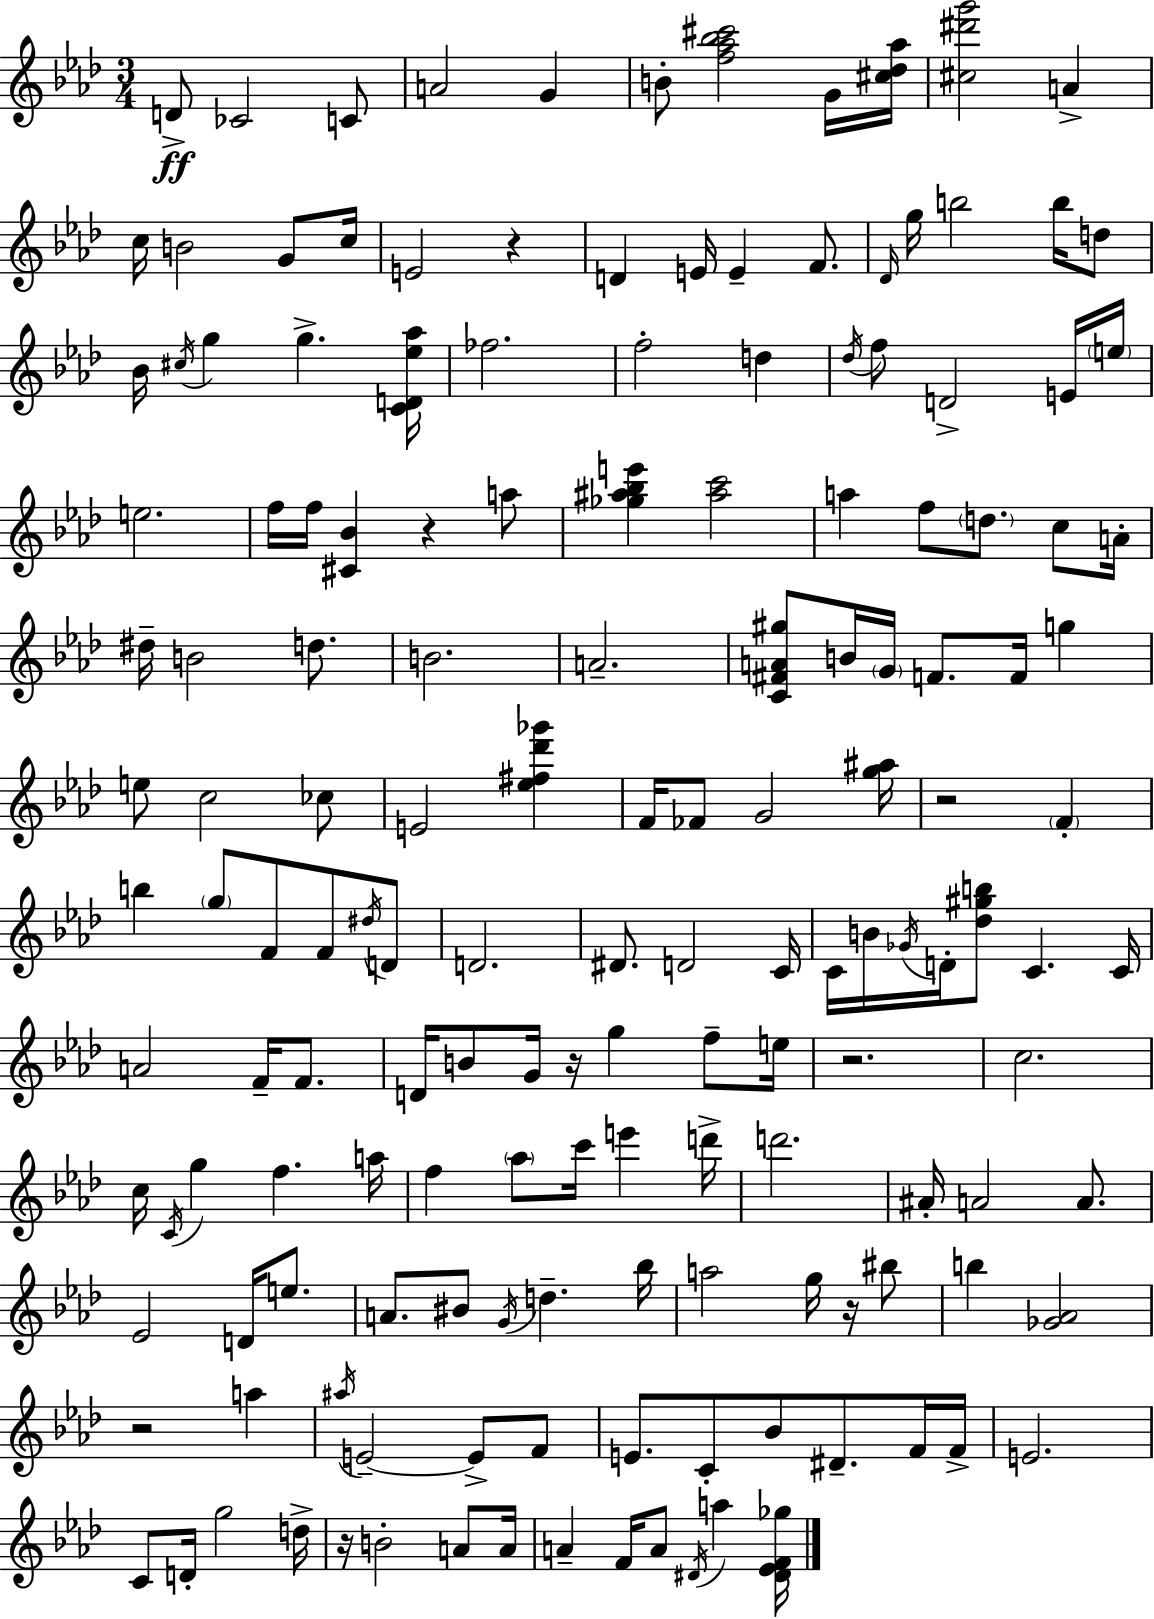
{
  \clef treble
  \numericTimeSignature
  \time 3/4
  \key aes \major
  d'8->\ff ces'2 c'8 | a'2 g'4 | b'8-. <f'' aes'' bes'' cis'''>2 g'16 <cis'' des'' aes''>16 | <cis'' dis''' g'''>2 a'4-> | \break c''16 b'2 g'8 c''16 | e'2 r4 | d'4 e'16 e'4-- f'8. | \grace { des'16 } g''16 b''2 b''16 d''8 | \break bes'16 \acciaccatura { cis''16 } g''4 g''4.-> <c' d' ees'' aes''>16 | fes''2. | f''2-. d''4 | \acciaccatura { des''16 } f''8 d'2-> e'16 \parenthesize e''16 | \break e''2. | f''16 f''16 <cis' bes'>4 r4 a''8 | <ges'' ais'' bes'' e'''>4 <ais'' c'''>2 | a''4 f''8 \parenthesize d''8. c''8 a'16-. | \break dis''16-- b'2 d''8. | b'2. | a'2.-- | <c' fis' a' gis''>8 b'16 \parenthesize g'16 f'8. f'16 g''4 | \break e''8 c''2 ces''8 | e'2 <ees'' fis'' des''' ges'''>4 | f'16 fes'8 g'2 <g'' ais''>16 | r2 \parenthesize f'4-. | \break b''4 \parenthesize g''8 f'8 f'8 \acciaccatura { dis''16 } d'8 | d'2. | dis'8. d'2 c'16 | c'16 b'16 \acciaccatura { ges'16 } d'16-. <des'' gis'' b''>8 c'4. c'16 | \break a'2 f'16-- f'8. | d'16 b'8 g'16 r16 g''4 f''8-- e''16 | r2. | c''2. | \break c''16 \acciaccatura { c'16 } g''4 f''4. a''16 | f''4 \parenthesize aes''8 c'''16 e'''4 d'''16-> | d'''2. | ais'16-. a'2 a'8. | \break ees'2 d'16 e''8. | a'8. bis'8 \acciaccatura { g'16 } d''4.-- bes''16 | a''2 g''16 r16 bis''8 | b''4 <ges' aes'>2 | \break r2 a''4 | \acciaccatura { ais''16 } e'2--~ e'8-> f'8 | e'8. c'8-. bes'8 dis'8.-- f'16 f'16-> | e'2. | \break c'8 d'16-. g''2 d''16-> | r16 b'2-. a'8 a'16 | a'4-- f'16 a'8 \acciaccatura { dis'16 } a''4 <dis' ees' f' ges''>16 | \bar "|."
}